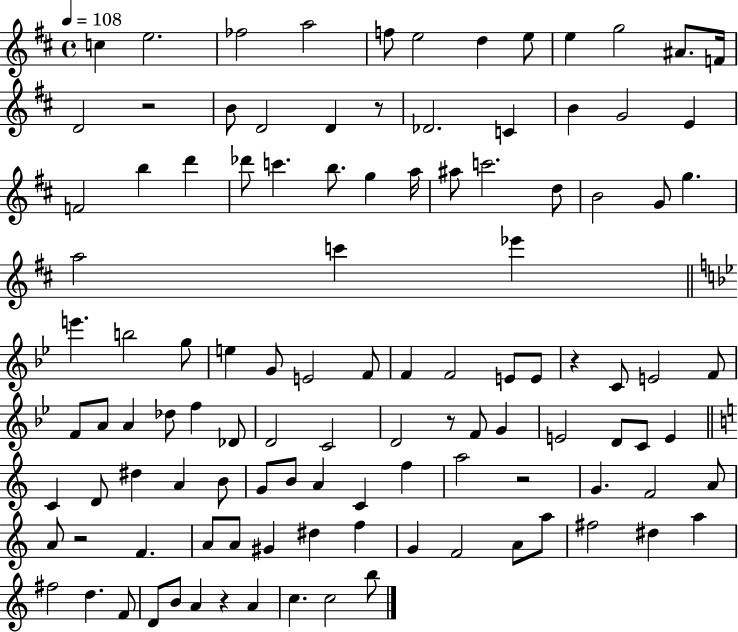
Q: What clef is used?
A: treble